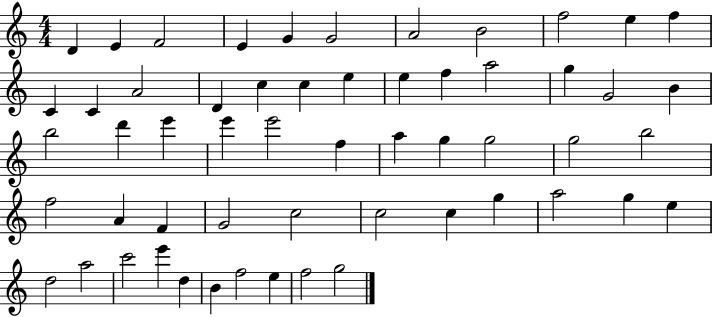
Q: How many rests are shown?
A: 0